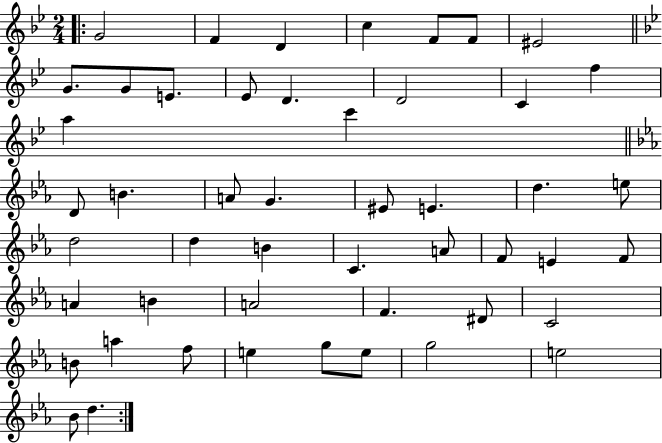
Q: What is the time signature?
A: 2/4